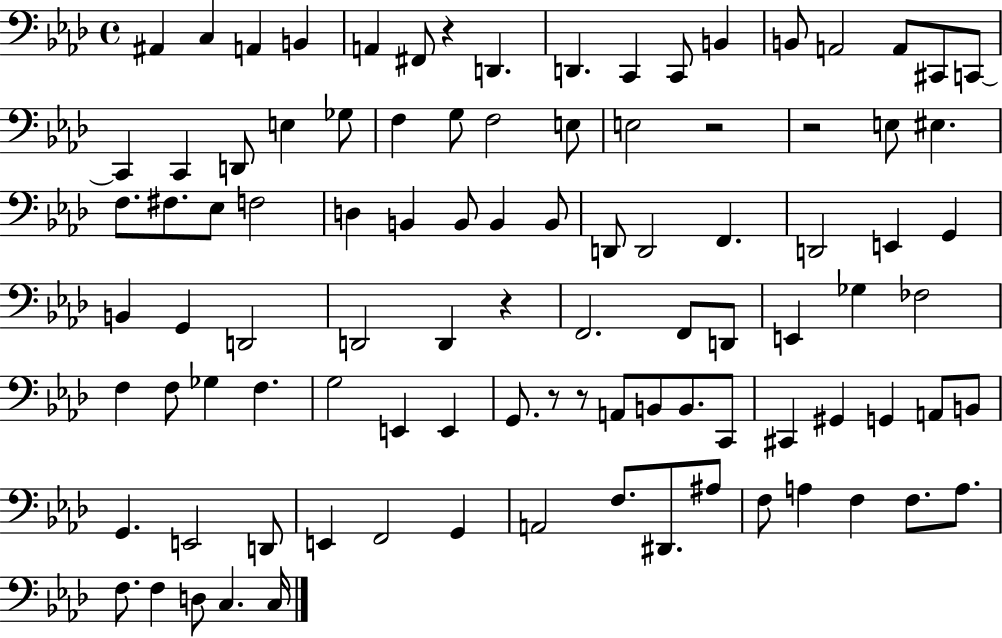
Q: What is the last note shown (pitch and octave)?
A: C3